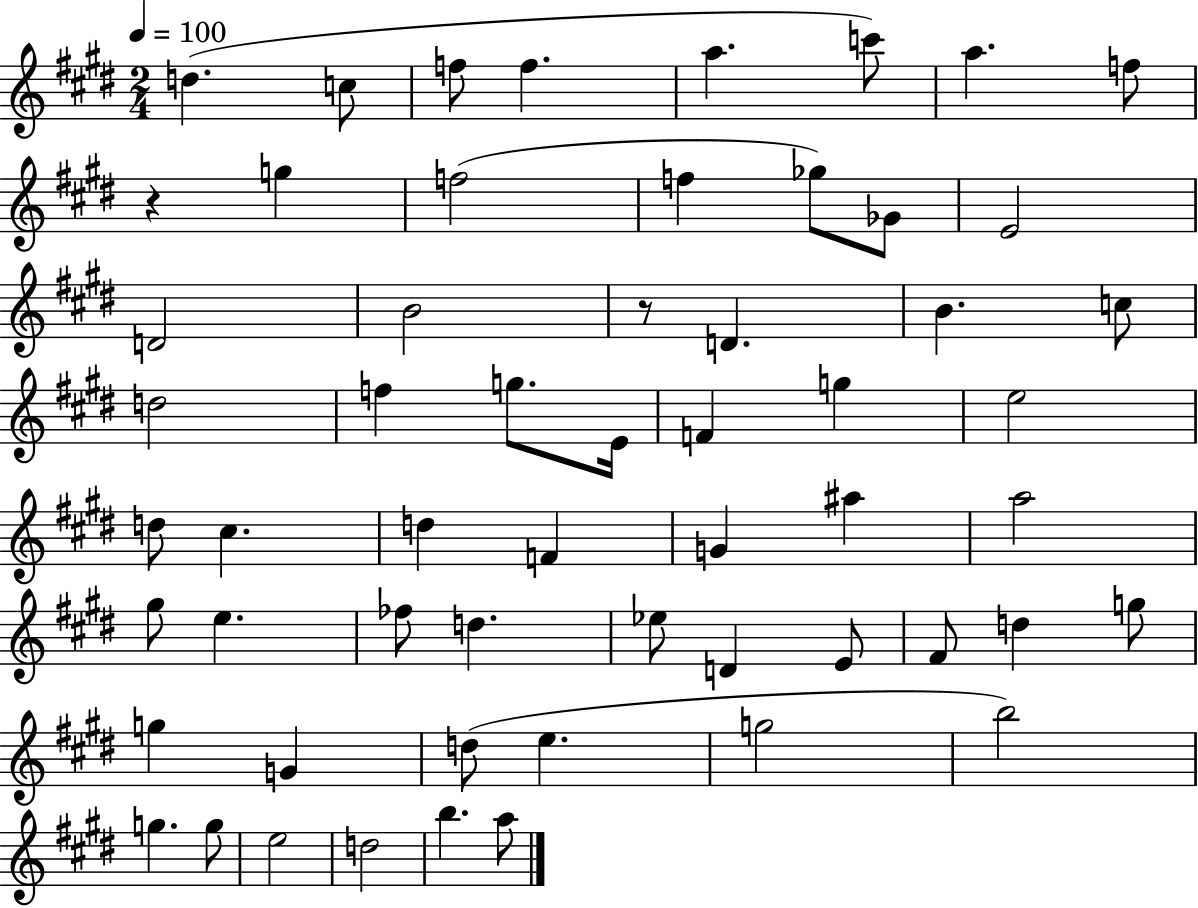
D5/q. C5/e F5/e F5/q. A5/q. C6/e A5/q. F5/e R/q G5/q F5/h F5/q Gb5/e Gb4/e E4/h D4/h B4/h R/e D4/q. B4/q. C5/e D5/h F5/q G5/e. E4/s F4/q G5/q E5/h D5/e C#5/q. D5/q F4/q G4/q A#5/q A5/h G#5/e E5/q. Fb5/e D5/q. Eb5/e D4/q E4/e F#4/e D5/q G5/e G5/q G4/q D5/e E5/q. G5/h B5/h G5/q. G5/e E5/h D5/h B5/q. A5/e